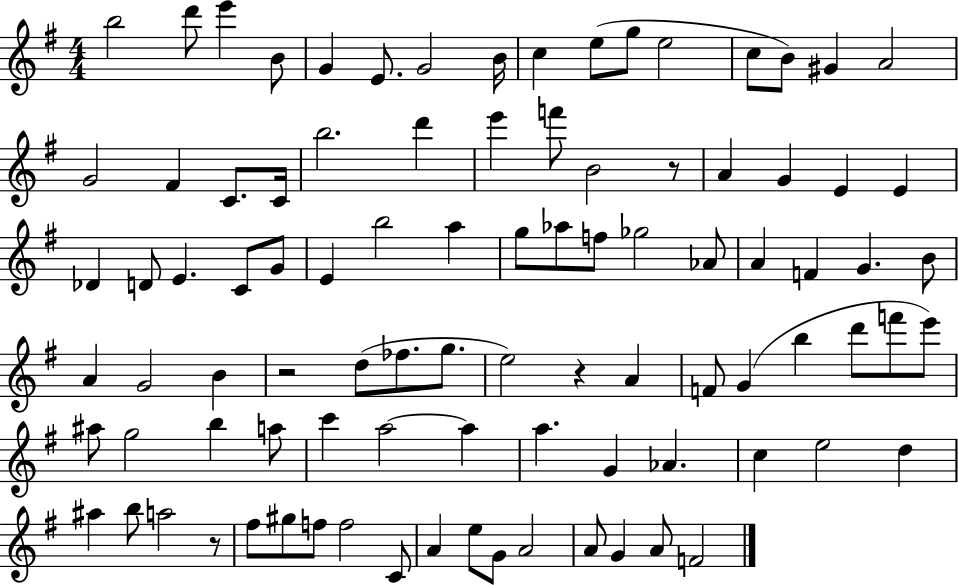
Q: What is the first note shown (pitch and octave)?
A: B5